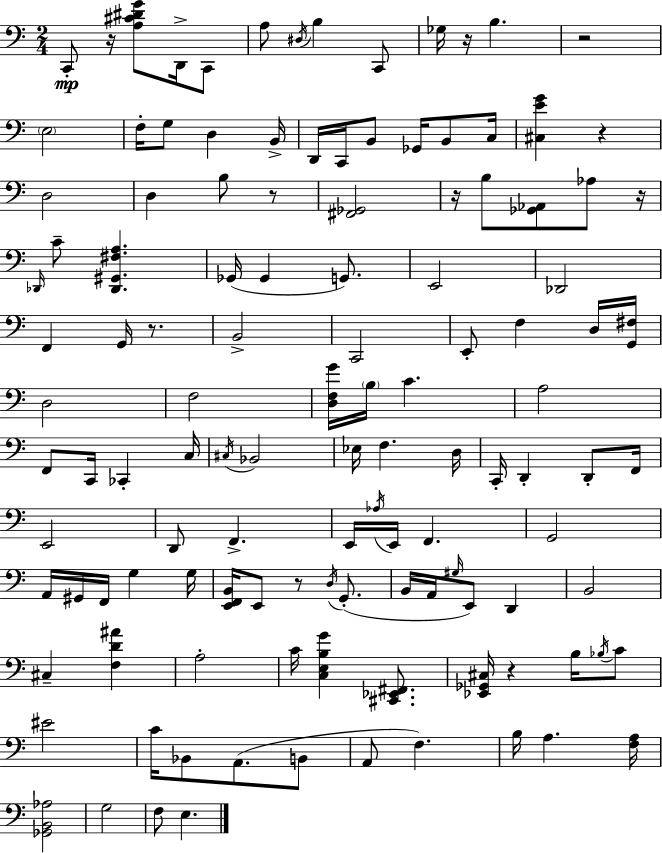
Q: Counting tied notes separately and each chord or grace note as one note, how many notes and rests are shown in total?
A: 121